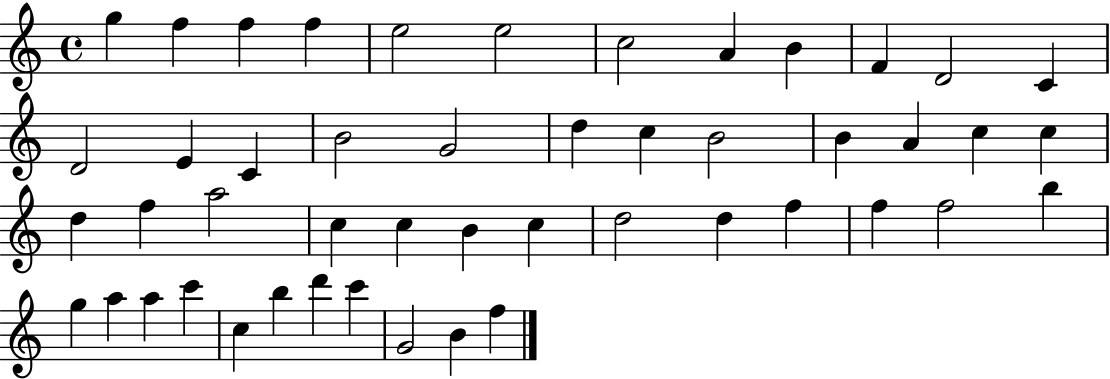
G5/q F5/q F5/q F5/q E5/h E5/h C5/h A4/q B4/q F4/q D4/h C4/q D4/h E4/q C4/q B4/h G4/h D5/q C5/q B4/h B4/q A4/q C5/q C5/q D5/q F5/q A5/h C5/q C5/q B4/q C5/q D5/h D5/q F5/q F5/q F5/h B5/q G5/q A5/q A5/q C6/q C5/q B5/q D6/q C6/q G4/h B4/q F5/q